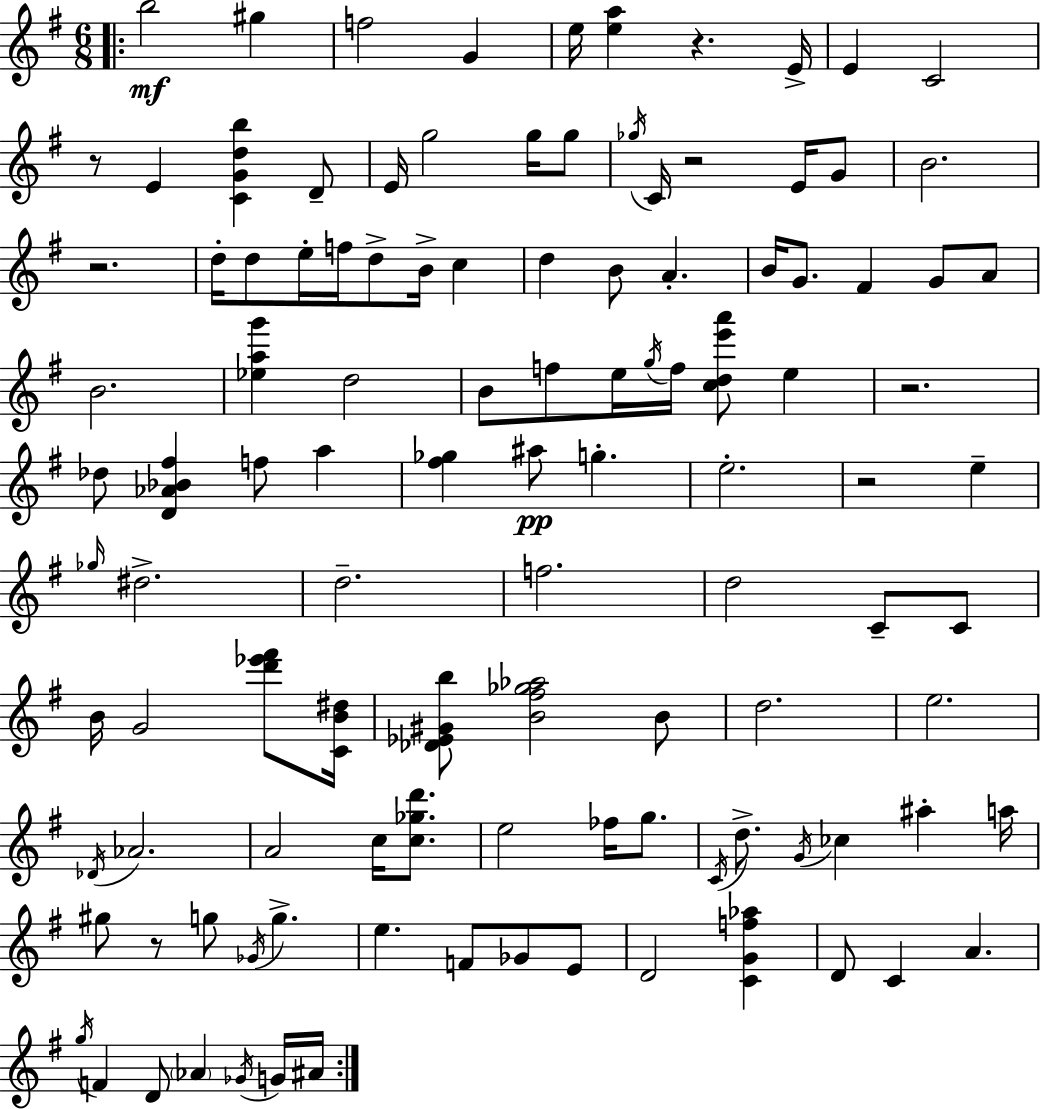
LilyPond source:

{
  \clef treble
  \numericTimeSignature
  \time 6/8
  \key g \major
  \repeat volta 2 { \bar ".|:" b''2\mf gis''4 | f''2 g'4 | e''16 <e'' a''>4 r4. e'16-> | e'4 c'2 | \break r8 e'4 <c' g' d'' b''>4 d'8-- | e'16 g''2 g''16 g''8 | \acciaccatura { ges''16 } c'16 r2 e'16 g'8 | b'2. | \break r2. | d''16-. d''8 e''16-. f''16 d''8-> b'16-> c''4 | d''4 b'8 a'4.-. | b'16 g'8. fis'4 g'8 a'8 | \break b'2. | <ees'' a'' g'''>4 d''2 | b'8 f''8 e''16 \acciaccatura { g''16 } f''16 <c'' d'' e''' a'''>8 e''4 | r2. | \break des''8 <d' aes' bes' fis''>4 f''8 a''4 | <fis'' ges''>4 ais''8\pp g''4.-. | e''2.-. | r2 e''4-- | \break \grace { ges''16 } dis''2.-> | d''2.-- | f''2. | d''2 c'8-- c'8 | \break b'16 g'2 <d''' ees''' fis'''>8 <c' b' dis''>16 | <des' ees' gis' b''>8 <b' fis'' ges'' aes''>2 b'8 | d''2. | e''2. | \break \acciaccatura { des'16 } aes'2. | a'2 c''16 <c'' ges'' d'''>8. | e''2 fes''16 g''8. | \acciaccatura { c'16 } d''8.-> \acciaccatura { g'16 } ces''4 ais''4-. a''16 | \break gis''8 r8 g''8 \acciaccatura { ges'16 } g''4.-> | e''4. f'8 ges'8 e'8 | d'2 <c' g' f'' aes''>4 | d'8 c'4 a'4. | \break \acciaccatura { g''16 } f'4 d'8 \parenthesize aes'4 \acciaccatura { ges'16 } g'16 ais'16 | }
}